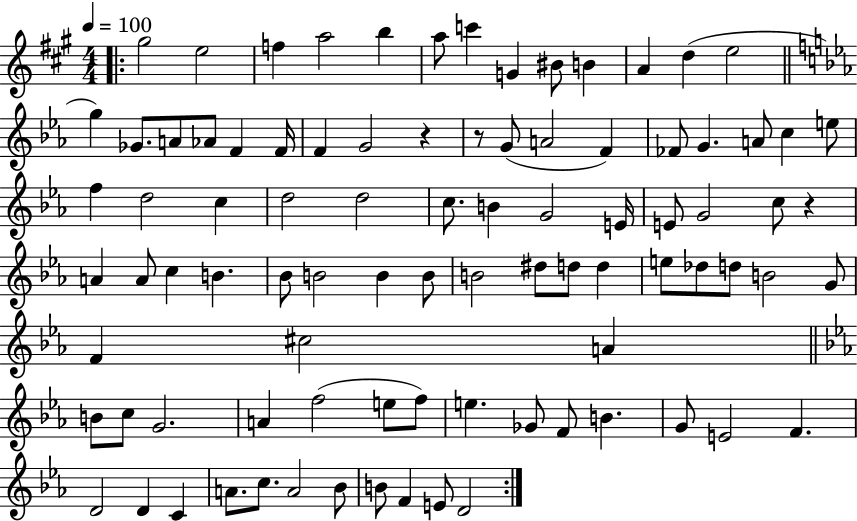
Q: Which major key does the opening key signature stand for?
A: A major